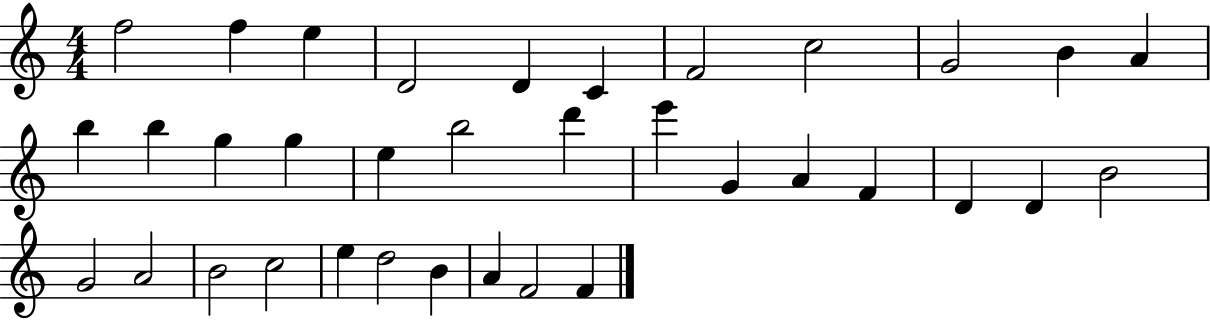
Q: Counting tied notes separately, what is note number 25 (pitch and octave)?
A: B4